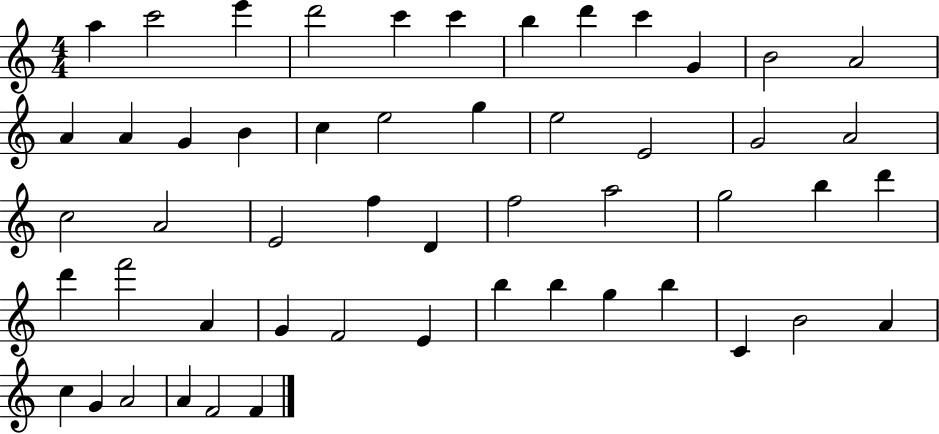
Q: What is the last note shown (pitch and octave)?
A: F4